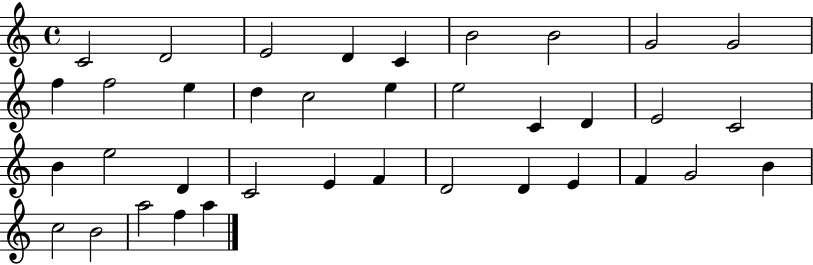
X:1
T:
M:C
L:1/8
K:C
C4 D4 | E4 D2 C2 | B4 B4 | G4 G4 |
f2 f4 e2 | d2 c4 e2 | e4 C2 D2 | E4 C4 |
B2 e4 D2 | C4 E2 F2 | D4 D2 E2 | F2 G4 B2 |
c4 B4 | a4 f2 a2 |]